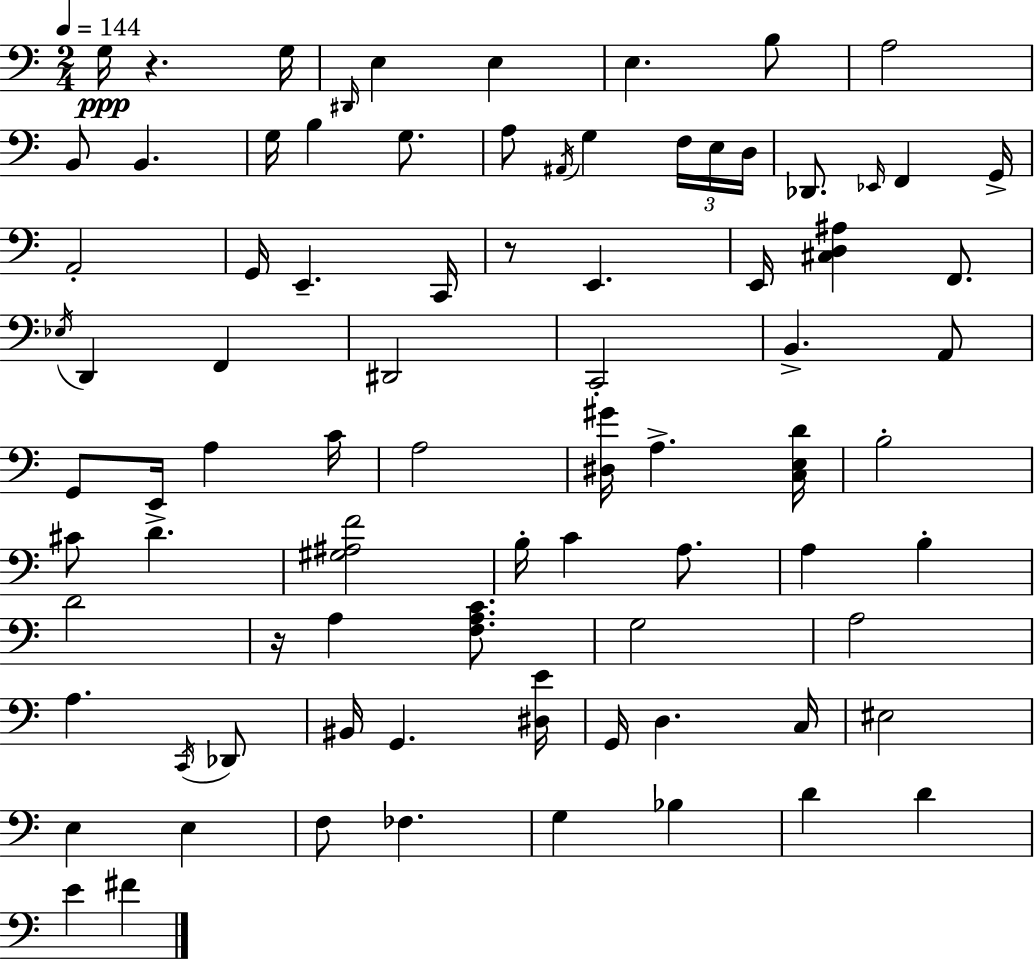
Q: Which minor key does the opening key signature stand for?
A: A minor